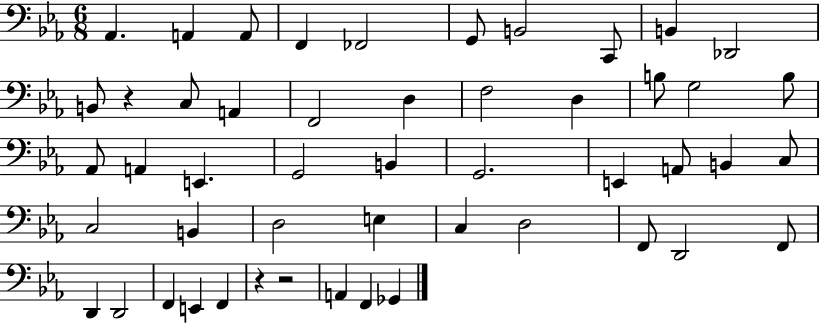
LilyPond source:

{
  \clef bass
  \numericTimeSignature
  \time 6/8
  \key ees \major
  aes,4. a,4 a,8 | f,4 fes,2 | g,8 b,2 c,8 | b,4 des,2 | \break b,8 r4 c8 a,4 | f,2 d4 | f2 d4 | b8 g2 b8 | \break aes,8 a,4 e,4. | g,2 b,4 | g,2. | e,4 a,8 b,4 c8 | \break c2 b,4 | d2 e4 | c4 d2 | f,8 d,2 f,8 | \break d,4 d,2 | f,4 e,4 f,4 | r4 r2 | a,4 f,4 ges,4 | \break \bar "|."
}